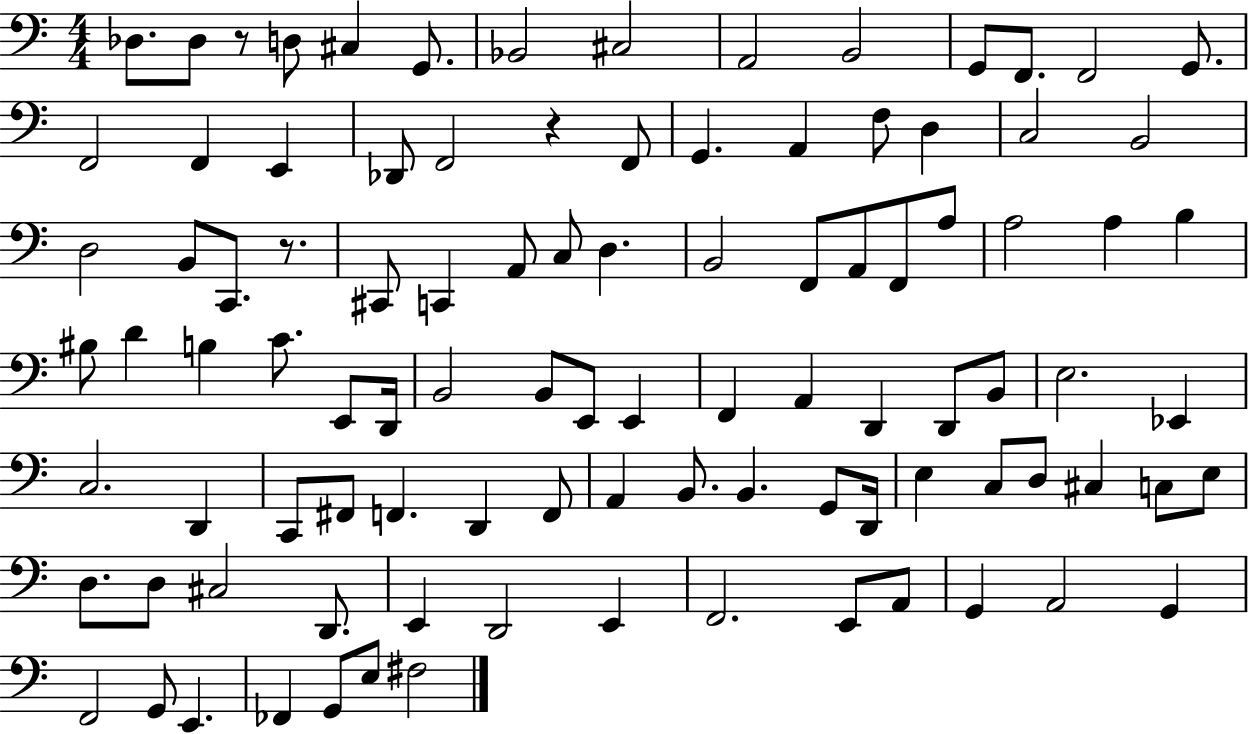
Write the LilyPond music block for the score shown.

{
  \clef bass
  \numericTimeSignature
  \time 4/4
  \key c \major
  des8. des8 r8 d8 cis4 g,8. | bes,2 cis2 | a,2 b,2 | g,8 f,8. f,2 g,8. | \break f,2 f,4 e,4 | des,8 f,2 r4 f,8 | g,4. a,4 f8 d4 | c2 b,2 | \break d2 b,8 c,8. r8. | cis,8 c,4 a,8 c8 d4. | b,2 f,8 a,8 f,8 a8 | a2 a4 b4 | \break bis8 d'4 b4 c'8. e,8 d,16 | b,2 b,8 e,8 e,4 | f,4 a,4 d,4 d,8 b,8 | e2. ees,4 | \break c2. d,4 | c,8 fis,8 f,4. d,4 f,8 | a,4 b,8. b,4. g,8 d,16 | e4 c8 d8 cis4 c8 e8 | \break d8. d8 cis2 d,8. | e,4 d,2 e,4 | f,2. e,8 a,8 | g,4 a,2 g,4 | \break f,2 g,8 e,4. | fes,4 g,8 e8 fis2 | \bar "|."
}